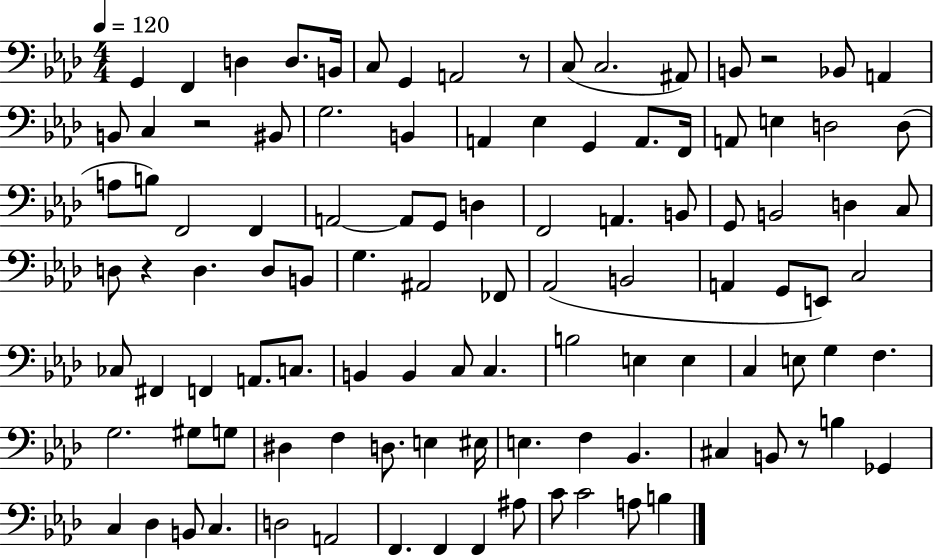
G2/q F2/q D3/q D3/e. B2/s C3/e G2/q A2/h R/e C3/e C3/h. A#2/e B2/e R/h Bb2/e A2/q B2/e C3/q R/h B#2/e G3/h. B2/q A2/q Eb3/q G2/q A2/e. F2/s A2/e E3/q D3/h D3/e A3/e B3/e F2/h F2/q A2/h A2/e G2/e D3/q F2/h A2/q. B2/e G2/e B2/h D3/q C3/e D3/e R/q D3/q. D3/e B2/e G3/q. A#2/h Fb2/e Ab2/h B2/h A2/q G2/e E2/e C3/h Cb3/e F#2/q F2/q A2/e. C3/e. B2/q B2/q C3/e C3/q. B3/h E3/q E3/q C3/q E3/e G3/q F3/q. G3/h. G#3/e G3/e D#3/q F3/q D3/e. E3/q E#3/s E3/q. F3/q Bb2/q. C#3/q B2/e R/e B3/q Gb2/q C3/q Db3/q B2/e C3/q. D3/h A2/h F2/q. F2/q F2/q A#3/e C4/e C4/h A3/e B3/q